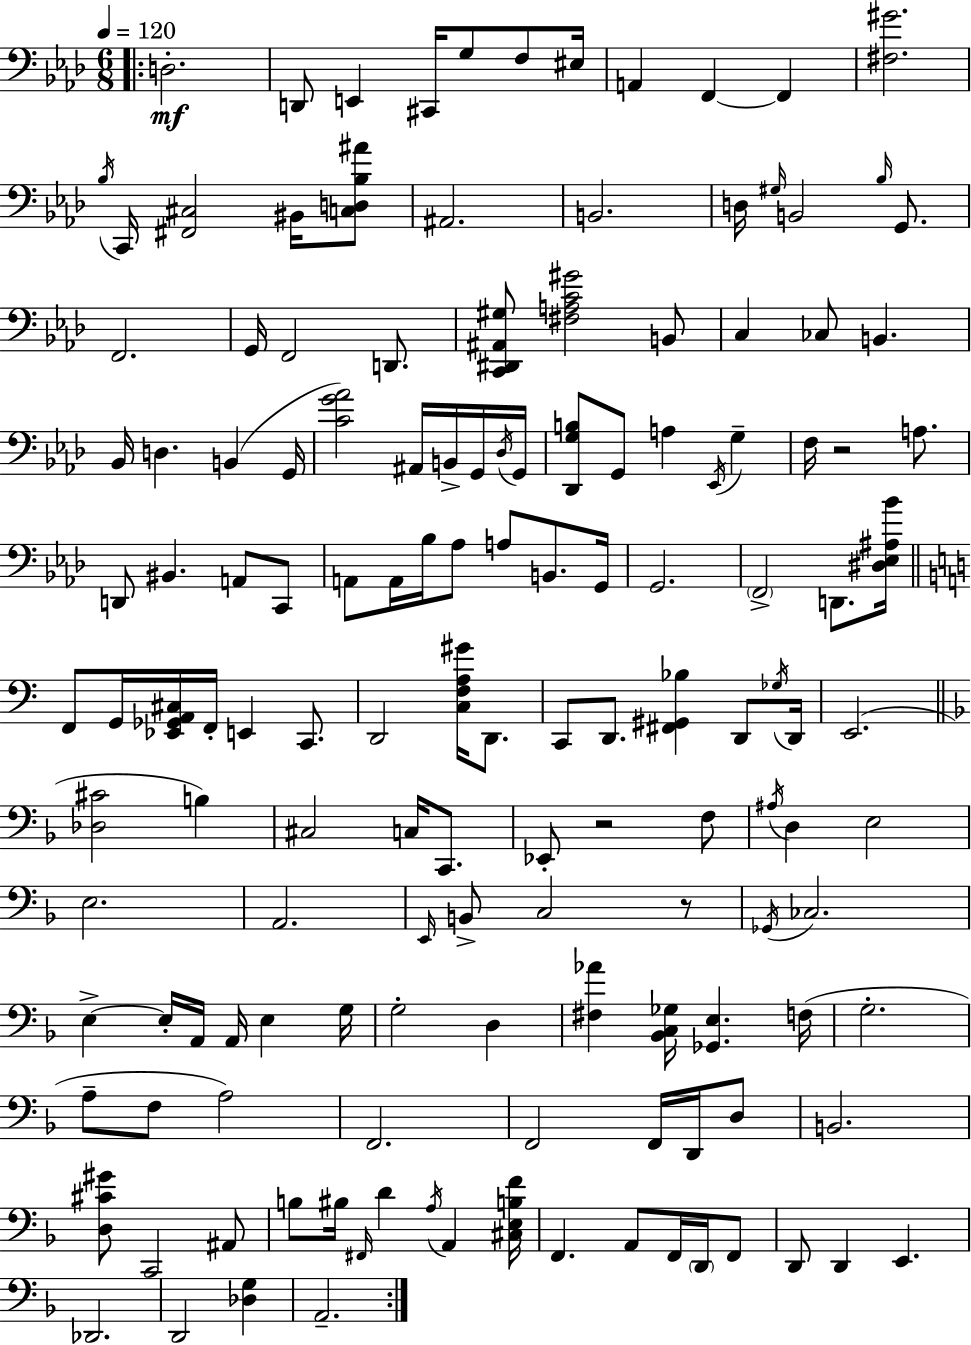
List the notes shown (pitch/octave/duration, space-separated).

D3/h. D2/e E2/q C#2/s G3/e F3/e E#3/s A2/q F2/q F2/q [F#3,G#4]/h. {Bb3/s} C2/s [F#2,C#3]/h B#2/s [C3,D3,Bb3,A#4]/e A#2/h. B2/h. D3/s {G#3/s} B2/h {Bb3/s} G2/e. F2/h. G2/s F2/h D2/e. [C2,D#2,A#2,G#3]/e [F#3,A3,C4,G#4]/h B2/e C3/q Cb3/e B2/q. Bb2/s D3/q. B2/q G2/s [C4,G4,Ab4]/h A#2/s B2/s G2/s {Db3/s} G2/s [Db2,G3,B3]/e G2/e A3/q {Eb2/s} G3/q F3/s R/h A3/e. D2/e B#2/q. A2/e C2/e A2/e A2/s Bb3/s Ab3/e A3/e B2/e. G2/s G2/h. F2/h D2/e. [D#3,Eb3,A#3,Bb4]/s F2/e G2/s [Eb2,Gb2,A2,C#3]/s F2/s E2/q C2/e. D2/h [C3,F3,A3,G#4]/s D2/e. C2/e D2/e. [F#2,G#2,Bb3]/q D2/e {Gb3/s} D2/s E2/h. [Db3,C#4]/h B3/q C#3/h C3/s C2/e. Eb2/e R/h F3/e {A#3/s} D3/q E3/h E3/h. A2/h. {E2/s} B2/e C3/h R/e {Gb2/s} Cb3/h. E3/q E3/s A2/s A2/s E3/q G3/s G3/h D3/q [F#3,Ab4]/q [Bb2,C3,Gb3]/s [Gb2,E3]/q. F3/s G3/h. A3/e F3/e A3/h F2/h. F2/h F2/s D2/s D3/e B2/h. [D3,C#4,G#4]/e C2/h A#2/e B3/e B#3/s {F#2/s} D4/q {A3/s} A2/q [C#3,E3,B3,F4]/s F2/q. A2/e F2/s D2/s F2/e D2/e D2/q E2/q. Db2/h. D2/h [Db3,G3]/q A2/h.